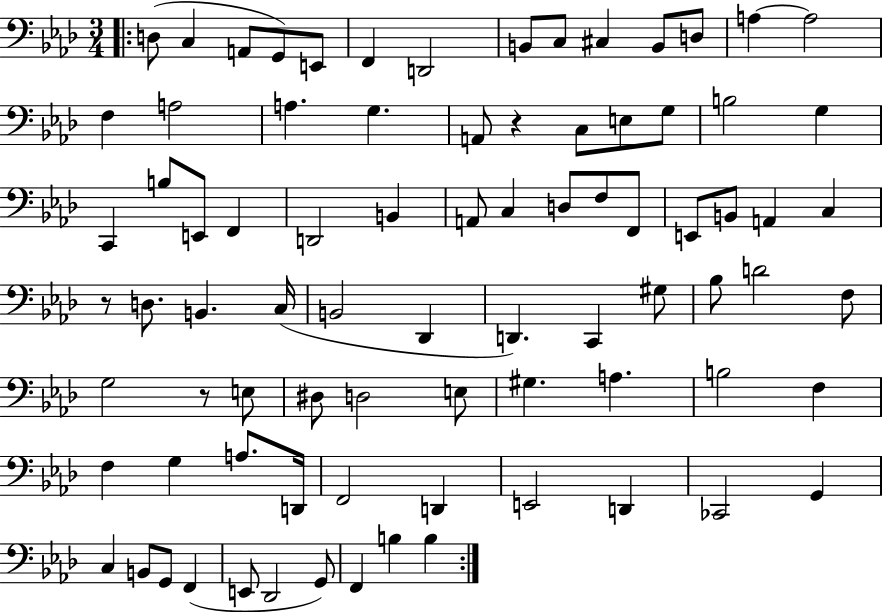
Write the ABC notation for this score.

X:1
T:
M:3/4
L:1/8
K:Ab clef=bass
|: (=D, C,2 =A,, G,,) =E,, | F,,2 =D,,4 | =B,, C, ^C,2 =B,, =D, | =A,2- =A,4 |
F,2 =A,4 | =A,3 G,3 | =A,, z2 C, =E, G, | =B,4 G,2 |
C,,2 =B, =E,, F,,2 | =D,,4 =B,,2 | =A,, C,2 =D, F, F,, | =E,, =B,, =A,,2 C,2 |
z =D,3/2 =B,,3 (C,/2 | =B,,4 D,,2 | =D,,3) C,,2 ^G, | B, =D4 F, |
G,4 z =E, | ^D, =D,4 =E, | ^G,3 =A,3 | =B,4 F,2 |
F,2 G,2 =A,3/2 =D,,/2 | F,,4 =D,,2 | =E,,4 =D,,2 | _C,,4 G,,2 |
C,2 =B,, G,, (F,,2 | =E,, D,,4 G,,) | F,,2 =B,2 =B,2 :|